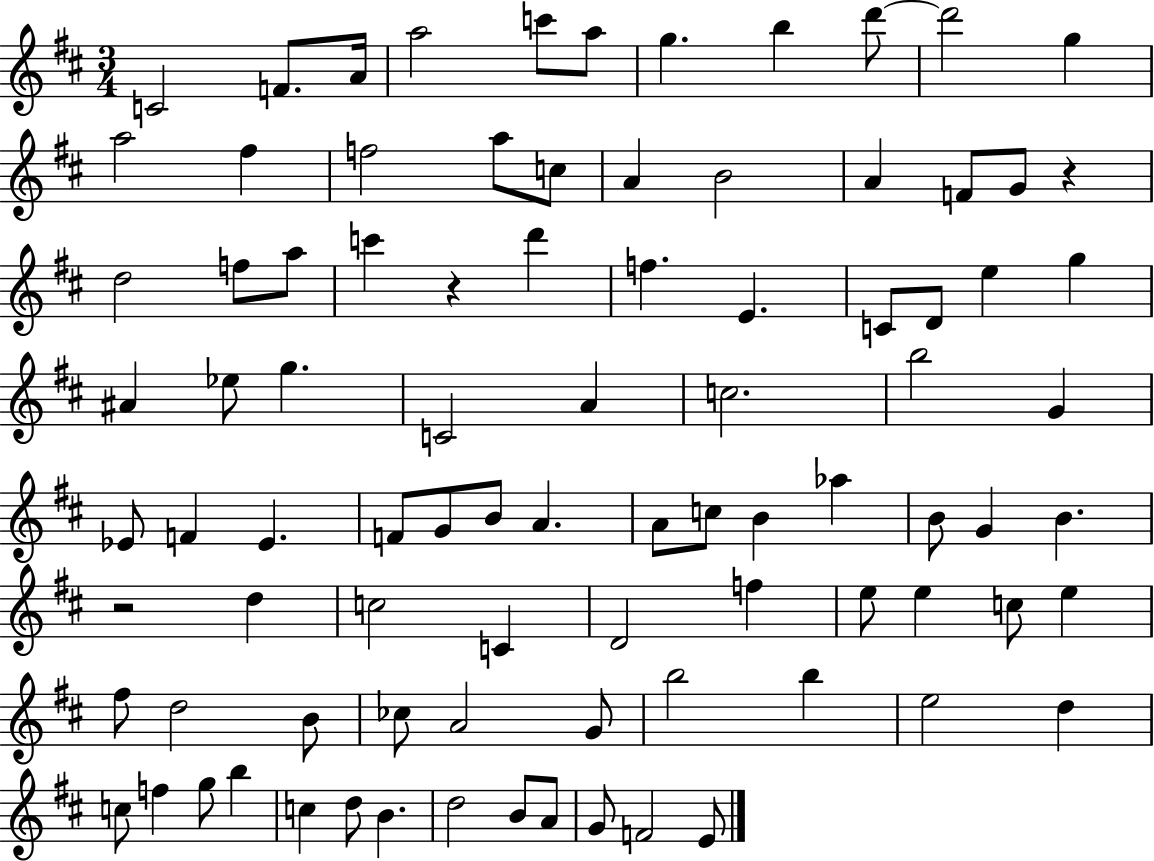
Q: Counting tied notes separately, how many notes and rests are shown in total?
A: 89